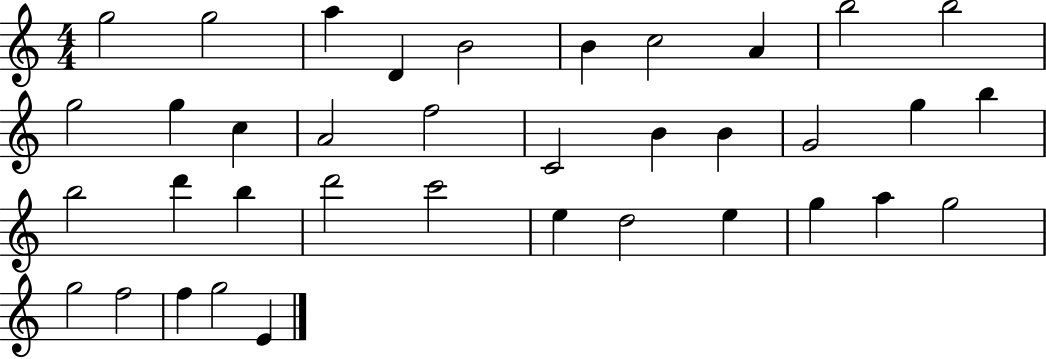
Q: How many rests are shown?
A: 0